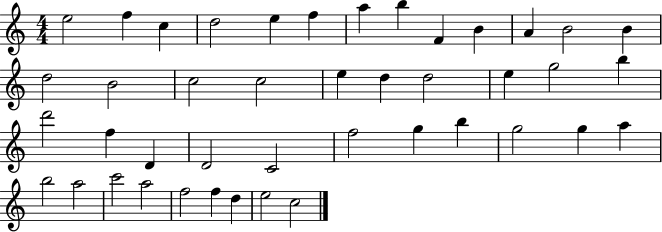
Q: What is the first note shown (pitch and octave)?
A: E5